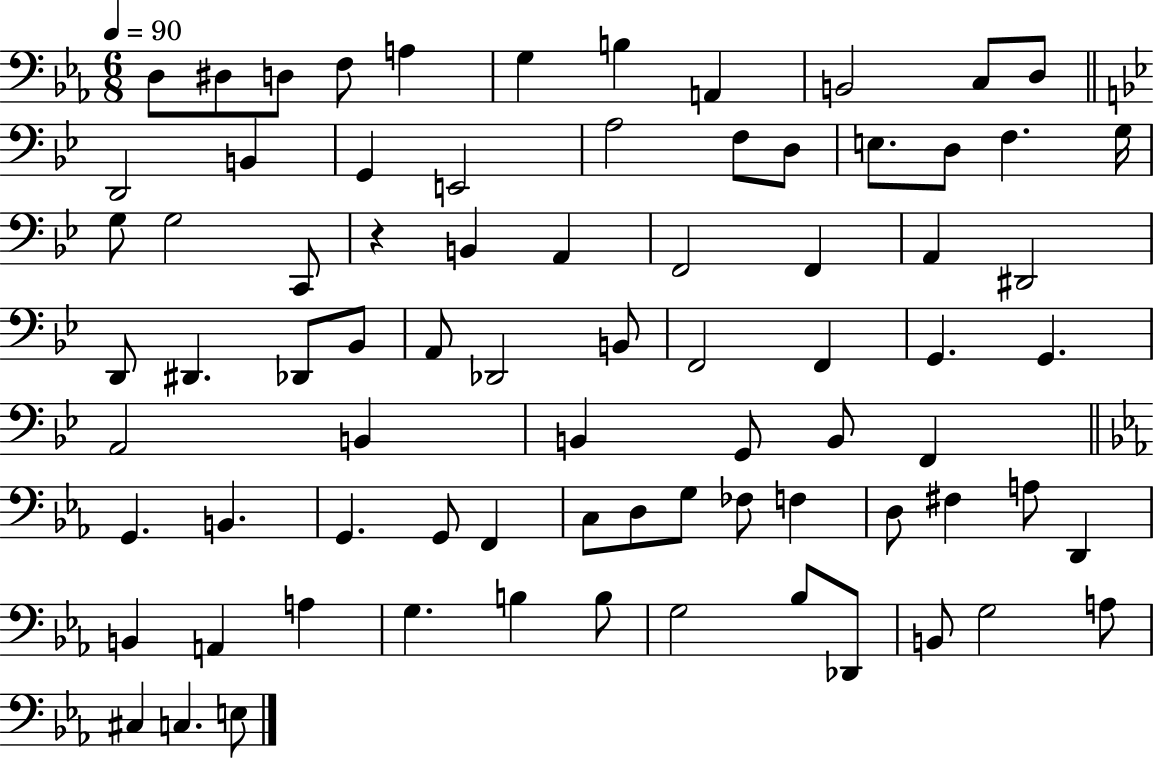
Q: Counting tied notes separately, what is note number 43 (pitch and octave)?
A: A2